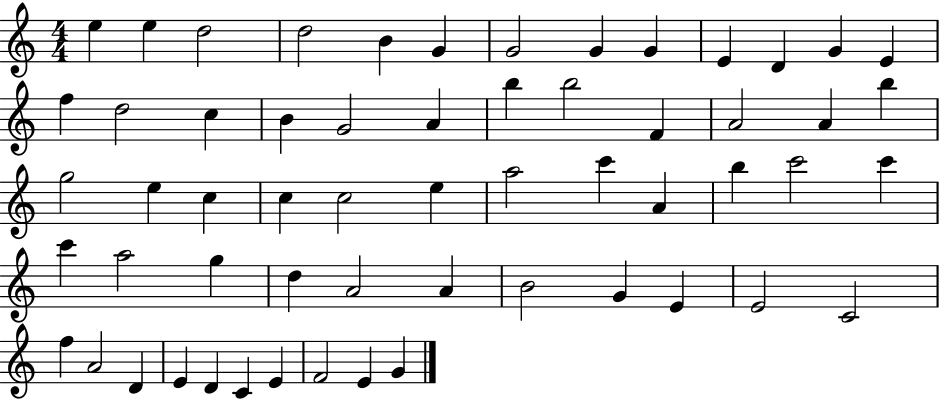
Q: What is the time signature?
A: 4/4